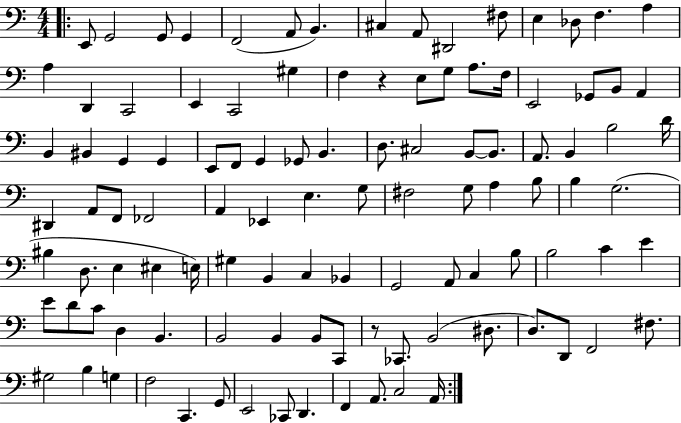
{
  \clef bass
  \numericTimeSignature
  \time 4/4
  \key c \major
  \repeat volta 2 { \bar ".|:" e,8 g,2 g,8 g,4 | f,2( a,8 b,4.) | cis4 a,8 dis,2 fis8 | e4 des8 f4. a4 | \break a4 d,4 c,2 | e,4 c,2 gis4 | f4 r4 e8 g8 a8. f16 | e,2 ges,8 b,8 a,4 | \break b,4 bis,4 g,4 g,4 | e,8 f,8 g,4 ges,8 b,4. | d8. cis2 b,8~ b,8. | a,8. b,4 b2 d'16 | \break dis,4 a,8 f,8 fes,2 | a,4 ees,4 e4. g8 | fis2 g8 a4 b8 | b4 g2.( | \break bis4 d8. e4 eis4 e16) | gis4 b,4 c4 bes,4 | g,2 a,8 c4 b8 | b2 c'4 e'4 | \break e'8 d'8 c'8 d4 b,4. | b,2 b,4 b,8 c,8 | r8 ces,8. b,2( dis8. | d8.) d,8 f,2 fis8. | \break gis2 b4 g4 | f2 c,4. g,8 | e,2 ces,8 d,4. | f,4 a,8. c2 a,16 | \break }
}